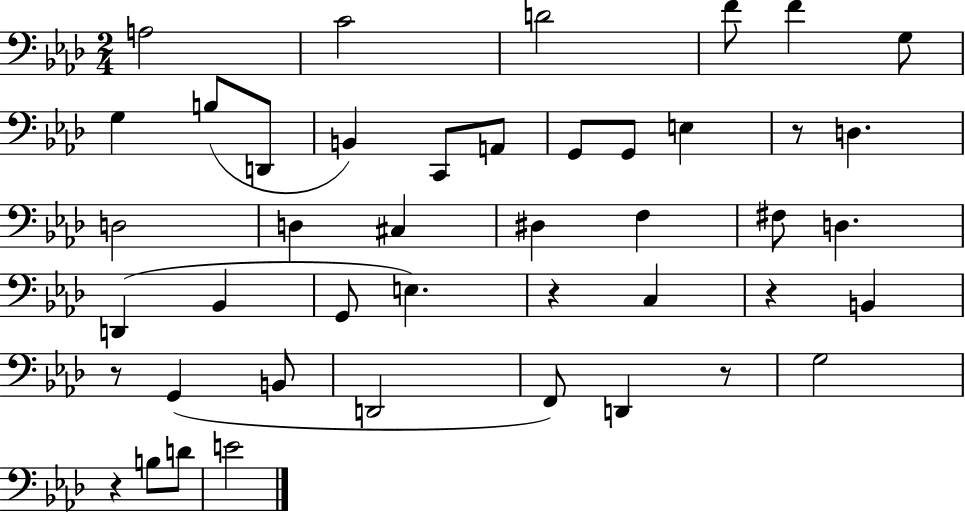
{
  \clef bass
  \numericTimeSignature
  \time 2/4
  \key aes \major
  a2 | c'2 | d'2 | f'8 f'4 g8 | \break g4 b8( d,8 | b,4) c,8 a,8 | g,8 g,8 e4 | r8 d4. | \break d2 | d4 cis4 | dis4 f4 | fis8 d4. | \break d,4( bes,4 | g,8 e4.) | r4 c4 | r4 b,4 | \break r8 g,4( b,8 | d,2 | f,8) d,4 r8 | g2 | \break r4 b8 d'8 | e'2 | \bar "|."
}